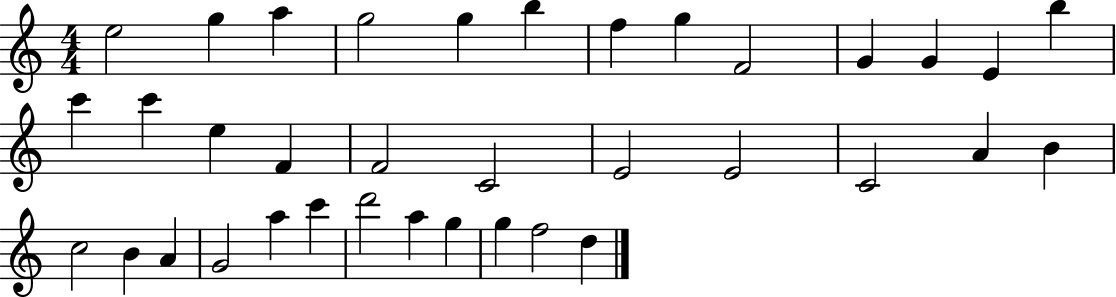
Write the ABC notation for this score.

X:1
T:
M:4/4
L:1/8
K:C
e4 g2 a2 | g4 g2 b2 | f2 g2 F4 | G2 G2 E2 b2 |
c'2 c'2 e2 F2 | F4 C4 | E4 E4 | C4 A2 B2 |
c4 B2 A2 | G4 a2 c'2 | d'4 a2 g2 | g2 f4 d2 |]